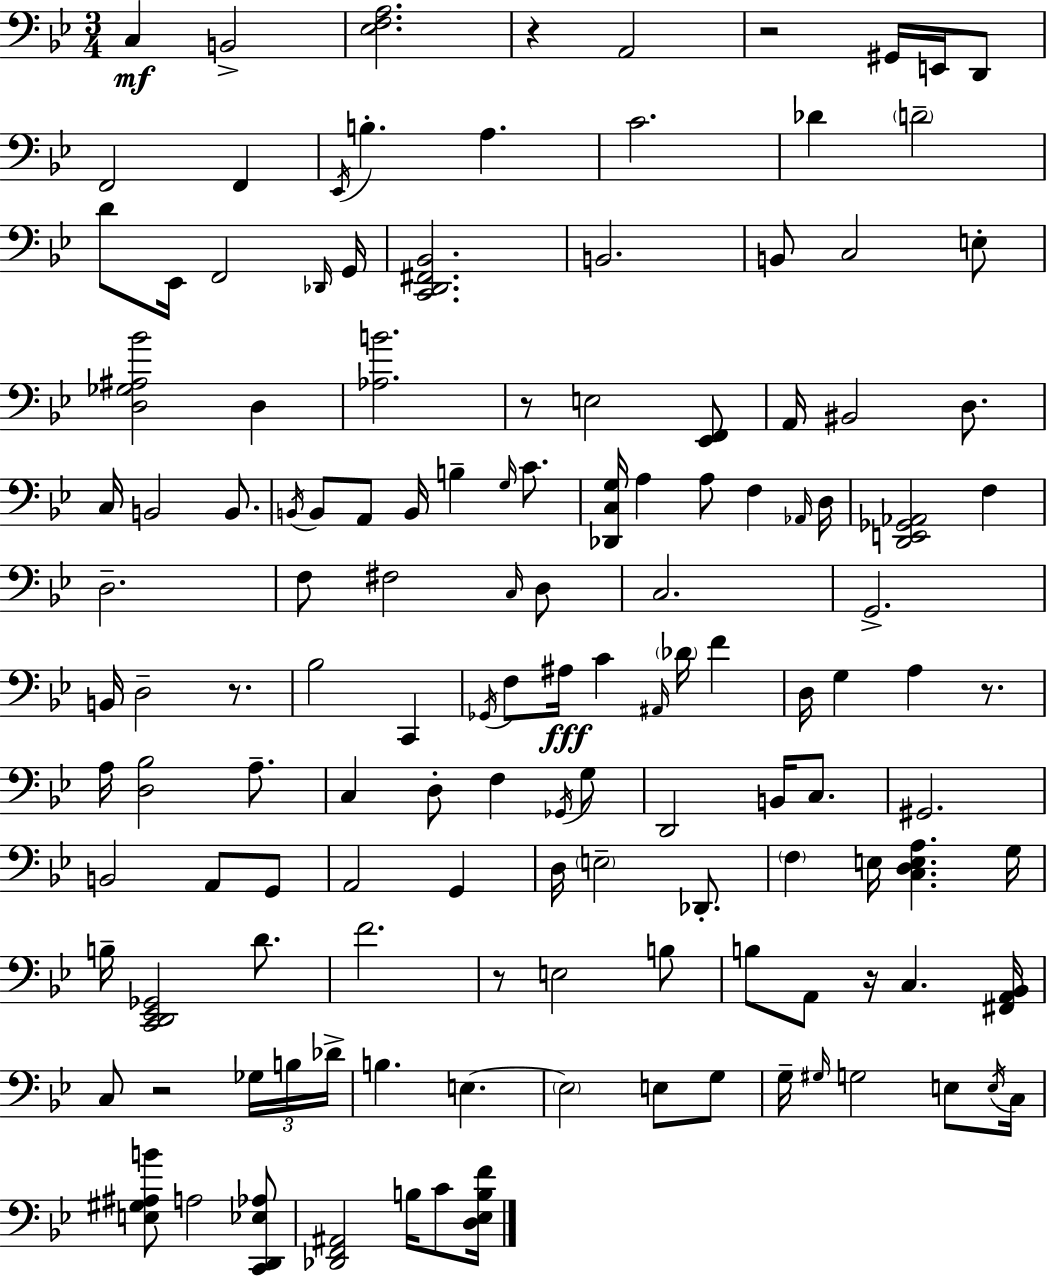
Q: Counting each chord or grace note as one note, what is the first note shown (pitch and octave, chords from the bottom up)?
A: C3